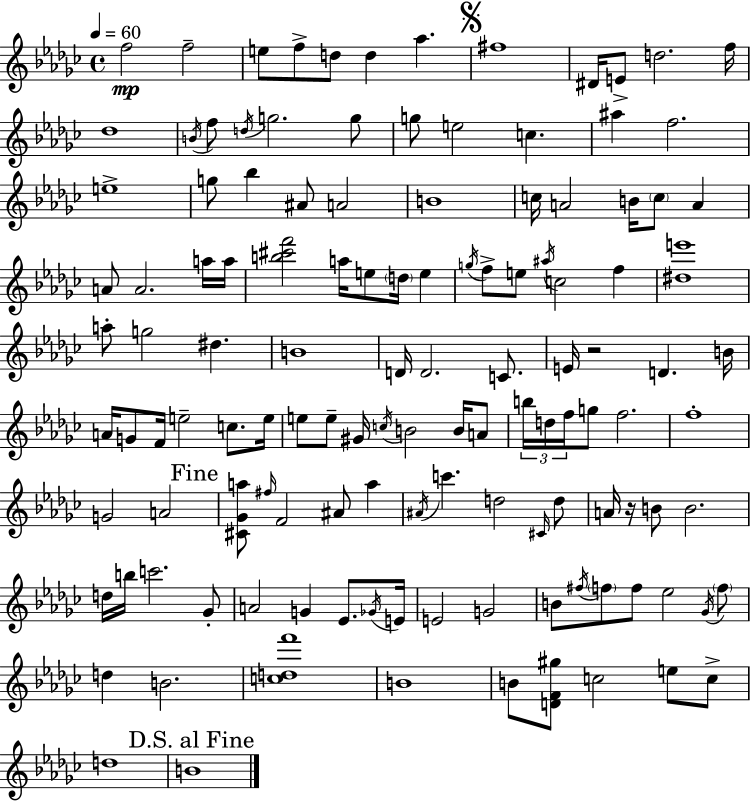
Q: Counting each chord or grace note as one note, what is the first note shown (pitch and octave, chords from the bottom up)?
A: F5